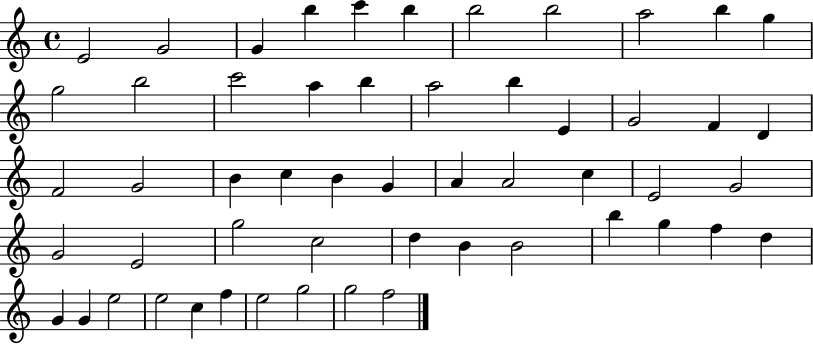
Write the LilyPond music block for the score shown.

{
  \clef treble
  \time 4/4
  \defaultTimeSignature
  \key c \major
  e'2 g'2 | g'4 b''4 c'''4 b''4 | b''2 b''2 | a''2 b''4 g''4 | \break g''2 b''2 | c'''2 a''4 b''4 | a''2 b''4 e'4 | g'2 f'4 d'4 | \break f'2 g'2 | b'4 c''4 b'4 g'4 | a'4 a'2 c''4 | e'2 g'2 | \break g'2 e'2 | g''2 c''2 | d''4 b'4 b'2 | b''4 g''4 f''4 d''4 | \break g'4 g'4 e''2 | e''2 c''4 f''4 | e''2 g''2 | g''2 f''2 | \break \bar "|."
}